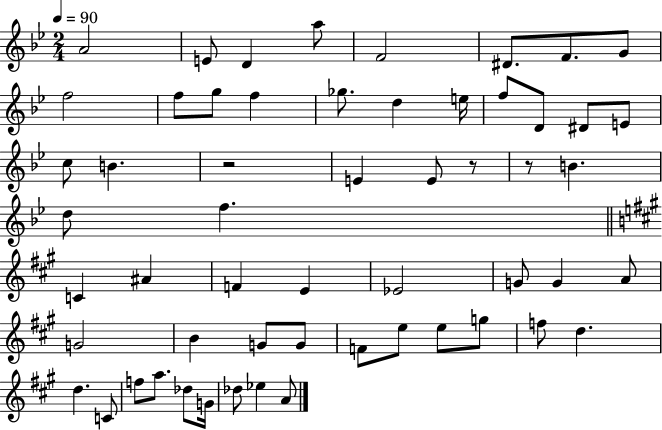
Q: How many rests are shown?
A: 3